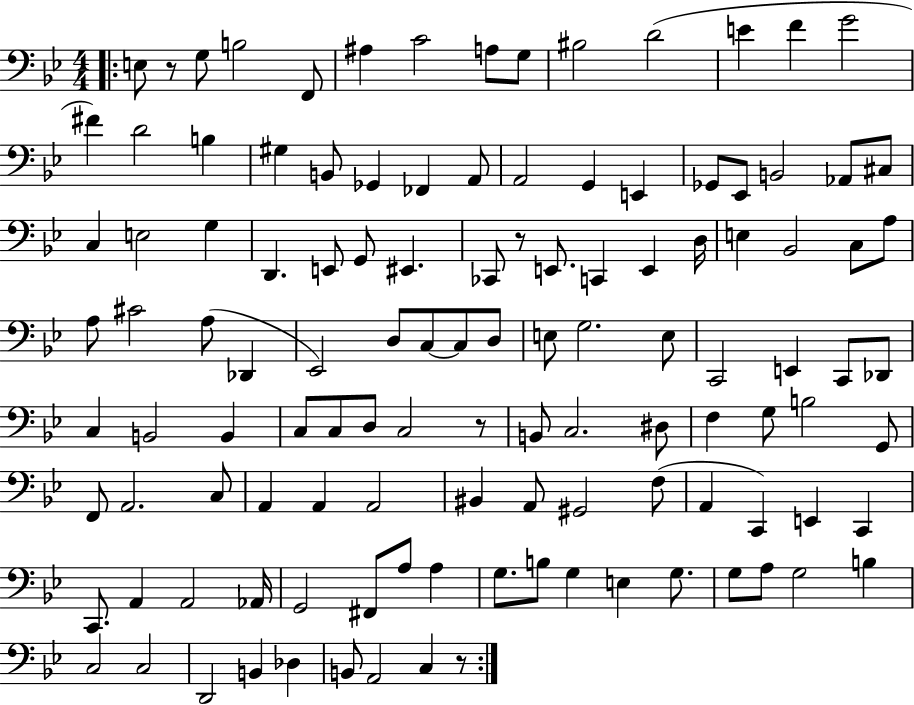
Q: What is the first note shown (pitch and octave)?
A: E3